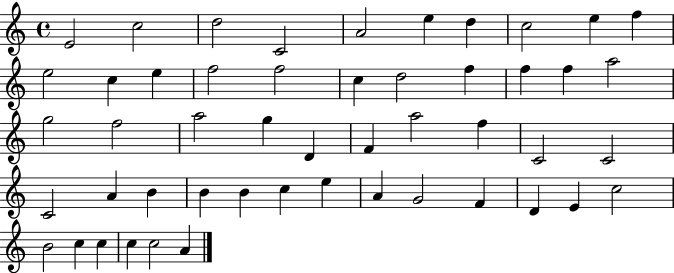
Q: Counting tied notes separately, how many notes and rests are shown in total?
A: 50